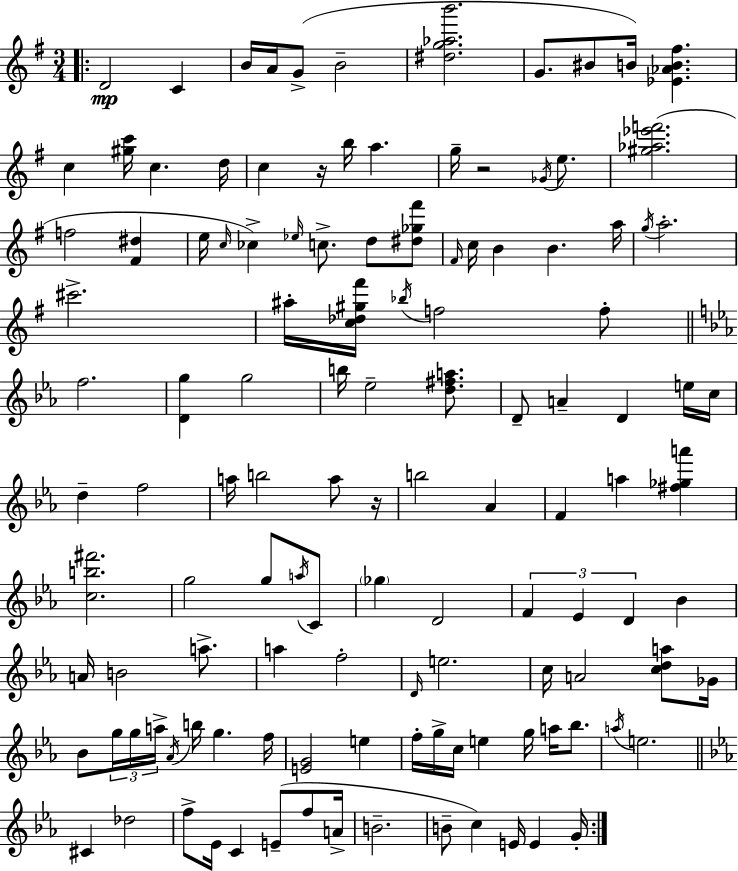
D4/h C4/q B4/s A4/s G4/e B4/h [D#5,G5,Ab5,B6]/h. G4/e. B#4/e B4/s [Eb4,Ab4,B4,F#5]/q. C5/q [G#5,C6]/s C5/q. D5/s C5/q R/s B5/s A5/q. G5/s R/h {Gb4/s} E5/e. [G#5,Ab5,Eb6,F6]/h. F5/h [F#4,D#5]/q E5/s {C5/s} Cb5/q {Eb5/s} C5/e. D5/e [D#5,Gb5,F#6]/e {F#4/s} C5/s B4/q B4/q. A5/s {G5/s} A5/h. C#6/h. A#5/s [C5,Db5,G#5,F#6]/s {Bb5/s} F5/h F5/e F5/h. [D4,G5]/q G5/h B5/s Eb5/h [D5,F#5,A5]/e. D4/e A4/q D4/q E5/s C5/s D5/q F5/h A5/s B5/h A5/e R/s B5/h Ab4/q F4/q A5/q [F#5,Gb5,A6]/q [C5,B5,F#6]/h. G5/h G5/e {A5/s} C4/e Gb5/q D4/h 3(F4/q Eb4/q D4/q) Bb4/q A4/s B4/h A5/e. A5/q F5/h {D4/s} E5/h. C5/s A4/h [C5,D5,A5]/e Gb4/s Bb4/e 3(G5/s G5/s A5/s) {Ab4/s} B5/s G5/q. F5/s [E4,G4]/h E5/q F5/s G5/s C5/s E5/q G5/s A5/s Bb5/e. {A5/s} E5/h. C#4/q Db5/h F5/e Eb4/s C4/q E4/e F5/e A4/s B4/h. B4/e C5/q E4/s E4/q G4/s